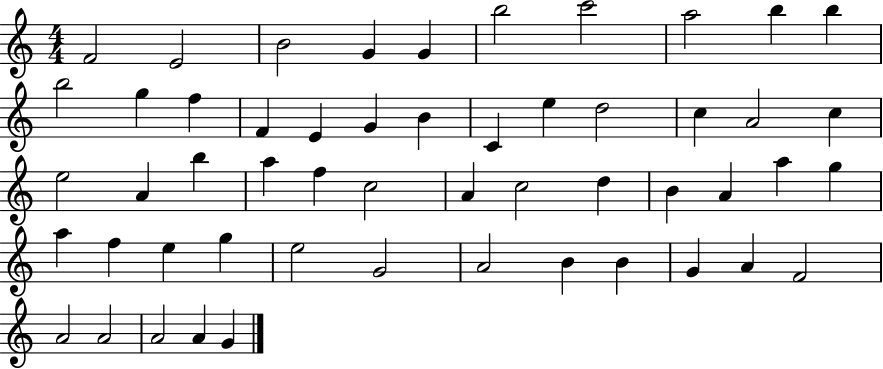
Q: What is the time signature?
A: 4/4